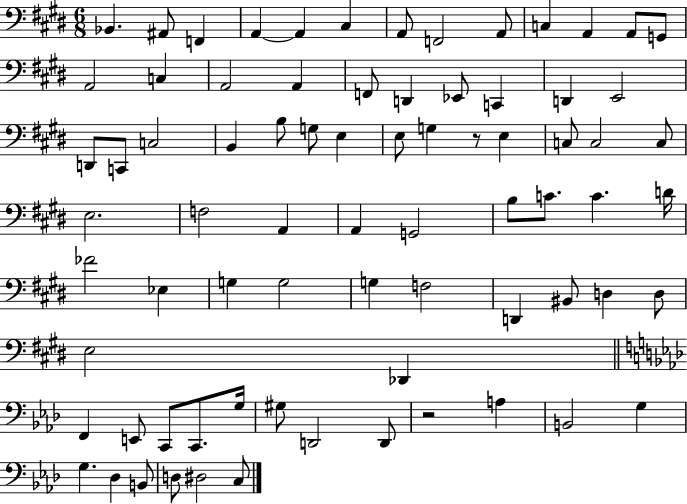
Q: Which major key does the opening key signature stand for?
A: E major